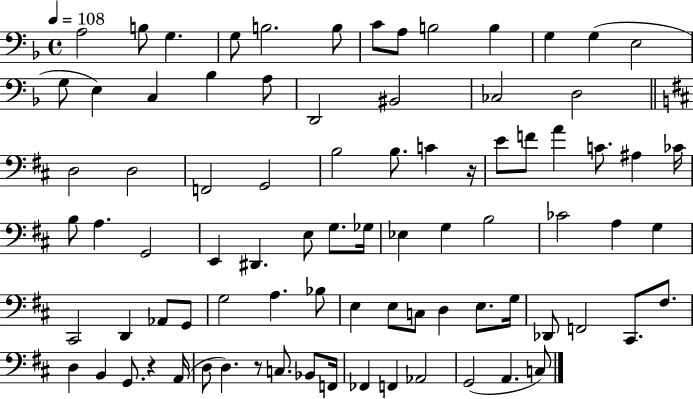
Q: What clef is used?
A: bass